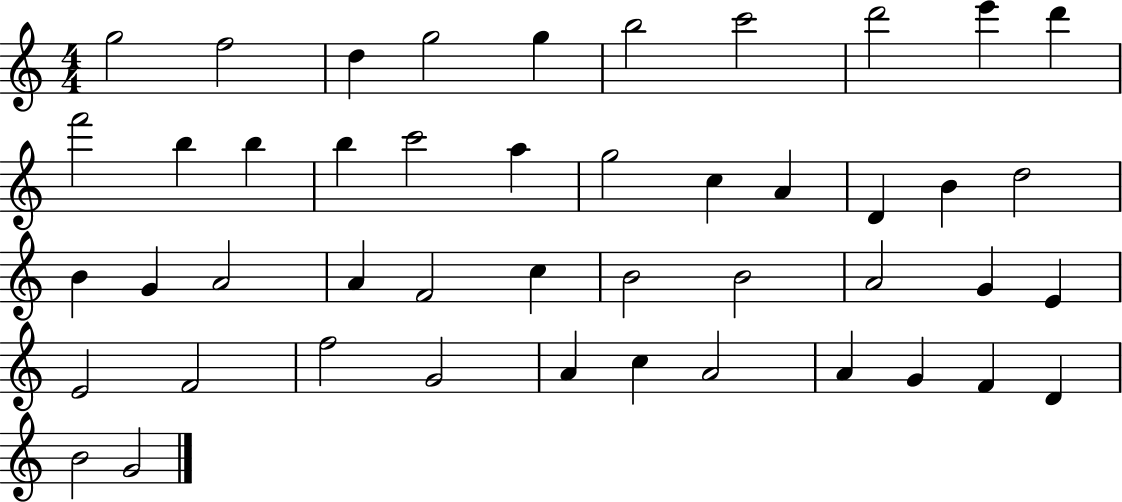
{
  \clef treble
  \numericTimeSignature
  \time 4/4
  \key c \major
  g''2 f''2 | d''4 g''2 g''4 | b''2 c'''2 | d'''2 e'''4 d'''4 | \break f'''2 b''4 b''4 | b''4 c'''2 a''4 | g''2 c''4 a'4 | d'4 b'4 d''2 | \break b'4 g'4 a'2 | a'4 f'2 c''4 | b'2 b'2 | a'2 g'4 e'4 | \break e'2 f'2 | f''2 g'2 | a'4 c''4 a'2 | a'4 g'4 f'4 d'4 | \break b'2 g'2 | \bar "|."
}